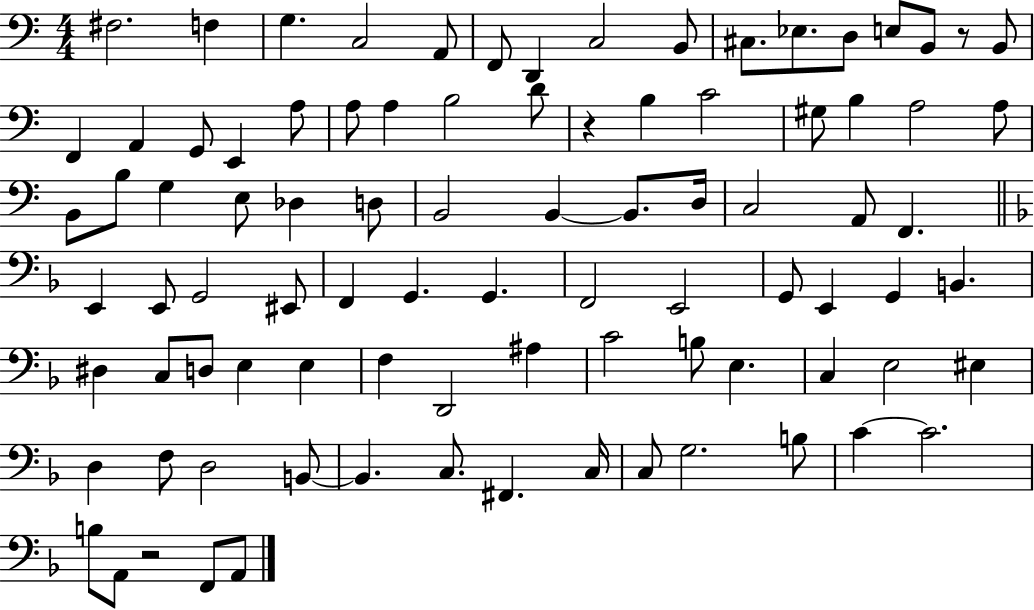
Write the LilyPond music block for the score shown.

{
  \clef bass
  \numericTimeSignature
  \time 4/4
  \key c \major
  fis2. f4 | g4. c2 a,8 | f,8 d,4 c2 b,8 | cis8. ees8. d8 e8 b,8 r8 b,8 | \break f,4 a,4 g,8 e,4 a8 | a8 a4 b2 d'8 | r4 b4 c'2 | gis8 b4 a2 a8 | \break b,8 b8 g4 e8 des4 d8 | b,2 b,4~ b,8. d16 | c2 a,8 f,4. | \bar "||" \break \key f \major e,4 e,8 g,2 eis,8 | f,4 g,4. g,4. | f,2 e,2 | g,8 e,4 g,4 b,4. | \break dis4 c8 d8 e4 e4 | f4 d,2 ais4 | c'2 b8 e4. | c4 e2 eis4 | \break d4 f8 d2 b,8~ | b,4. c8. fis,4. c16 | c8 g2. b8 | c'4~ c'2. | \break b8 a,8 r2 f,8 a,8 | \bar "|."
}